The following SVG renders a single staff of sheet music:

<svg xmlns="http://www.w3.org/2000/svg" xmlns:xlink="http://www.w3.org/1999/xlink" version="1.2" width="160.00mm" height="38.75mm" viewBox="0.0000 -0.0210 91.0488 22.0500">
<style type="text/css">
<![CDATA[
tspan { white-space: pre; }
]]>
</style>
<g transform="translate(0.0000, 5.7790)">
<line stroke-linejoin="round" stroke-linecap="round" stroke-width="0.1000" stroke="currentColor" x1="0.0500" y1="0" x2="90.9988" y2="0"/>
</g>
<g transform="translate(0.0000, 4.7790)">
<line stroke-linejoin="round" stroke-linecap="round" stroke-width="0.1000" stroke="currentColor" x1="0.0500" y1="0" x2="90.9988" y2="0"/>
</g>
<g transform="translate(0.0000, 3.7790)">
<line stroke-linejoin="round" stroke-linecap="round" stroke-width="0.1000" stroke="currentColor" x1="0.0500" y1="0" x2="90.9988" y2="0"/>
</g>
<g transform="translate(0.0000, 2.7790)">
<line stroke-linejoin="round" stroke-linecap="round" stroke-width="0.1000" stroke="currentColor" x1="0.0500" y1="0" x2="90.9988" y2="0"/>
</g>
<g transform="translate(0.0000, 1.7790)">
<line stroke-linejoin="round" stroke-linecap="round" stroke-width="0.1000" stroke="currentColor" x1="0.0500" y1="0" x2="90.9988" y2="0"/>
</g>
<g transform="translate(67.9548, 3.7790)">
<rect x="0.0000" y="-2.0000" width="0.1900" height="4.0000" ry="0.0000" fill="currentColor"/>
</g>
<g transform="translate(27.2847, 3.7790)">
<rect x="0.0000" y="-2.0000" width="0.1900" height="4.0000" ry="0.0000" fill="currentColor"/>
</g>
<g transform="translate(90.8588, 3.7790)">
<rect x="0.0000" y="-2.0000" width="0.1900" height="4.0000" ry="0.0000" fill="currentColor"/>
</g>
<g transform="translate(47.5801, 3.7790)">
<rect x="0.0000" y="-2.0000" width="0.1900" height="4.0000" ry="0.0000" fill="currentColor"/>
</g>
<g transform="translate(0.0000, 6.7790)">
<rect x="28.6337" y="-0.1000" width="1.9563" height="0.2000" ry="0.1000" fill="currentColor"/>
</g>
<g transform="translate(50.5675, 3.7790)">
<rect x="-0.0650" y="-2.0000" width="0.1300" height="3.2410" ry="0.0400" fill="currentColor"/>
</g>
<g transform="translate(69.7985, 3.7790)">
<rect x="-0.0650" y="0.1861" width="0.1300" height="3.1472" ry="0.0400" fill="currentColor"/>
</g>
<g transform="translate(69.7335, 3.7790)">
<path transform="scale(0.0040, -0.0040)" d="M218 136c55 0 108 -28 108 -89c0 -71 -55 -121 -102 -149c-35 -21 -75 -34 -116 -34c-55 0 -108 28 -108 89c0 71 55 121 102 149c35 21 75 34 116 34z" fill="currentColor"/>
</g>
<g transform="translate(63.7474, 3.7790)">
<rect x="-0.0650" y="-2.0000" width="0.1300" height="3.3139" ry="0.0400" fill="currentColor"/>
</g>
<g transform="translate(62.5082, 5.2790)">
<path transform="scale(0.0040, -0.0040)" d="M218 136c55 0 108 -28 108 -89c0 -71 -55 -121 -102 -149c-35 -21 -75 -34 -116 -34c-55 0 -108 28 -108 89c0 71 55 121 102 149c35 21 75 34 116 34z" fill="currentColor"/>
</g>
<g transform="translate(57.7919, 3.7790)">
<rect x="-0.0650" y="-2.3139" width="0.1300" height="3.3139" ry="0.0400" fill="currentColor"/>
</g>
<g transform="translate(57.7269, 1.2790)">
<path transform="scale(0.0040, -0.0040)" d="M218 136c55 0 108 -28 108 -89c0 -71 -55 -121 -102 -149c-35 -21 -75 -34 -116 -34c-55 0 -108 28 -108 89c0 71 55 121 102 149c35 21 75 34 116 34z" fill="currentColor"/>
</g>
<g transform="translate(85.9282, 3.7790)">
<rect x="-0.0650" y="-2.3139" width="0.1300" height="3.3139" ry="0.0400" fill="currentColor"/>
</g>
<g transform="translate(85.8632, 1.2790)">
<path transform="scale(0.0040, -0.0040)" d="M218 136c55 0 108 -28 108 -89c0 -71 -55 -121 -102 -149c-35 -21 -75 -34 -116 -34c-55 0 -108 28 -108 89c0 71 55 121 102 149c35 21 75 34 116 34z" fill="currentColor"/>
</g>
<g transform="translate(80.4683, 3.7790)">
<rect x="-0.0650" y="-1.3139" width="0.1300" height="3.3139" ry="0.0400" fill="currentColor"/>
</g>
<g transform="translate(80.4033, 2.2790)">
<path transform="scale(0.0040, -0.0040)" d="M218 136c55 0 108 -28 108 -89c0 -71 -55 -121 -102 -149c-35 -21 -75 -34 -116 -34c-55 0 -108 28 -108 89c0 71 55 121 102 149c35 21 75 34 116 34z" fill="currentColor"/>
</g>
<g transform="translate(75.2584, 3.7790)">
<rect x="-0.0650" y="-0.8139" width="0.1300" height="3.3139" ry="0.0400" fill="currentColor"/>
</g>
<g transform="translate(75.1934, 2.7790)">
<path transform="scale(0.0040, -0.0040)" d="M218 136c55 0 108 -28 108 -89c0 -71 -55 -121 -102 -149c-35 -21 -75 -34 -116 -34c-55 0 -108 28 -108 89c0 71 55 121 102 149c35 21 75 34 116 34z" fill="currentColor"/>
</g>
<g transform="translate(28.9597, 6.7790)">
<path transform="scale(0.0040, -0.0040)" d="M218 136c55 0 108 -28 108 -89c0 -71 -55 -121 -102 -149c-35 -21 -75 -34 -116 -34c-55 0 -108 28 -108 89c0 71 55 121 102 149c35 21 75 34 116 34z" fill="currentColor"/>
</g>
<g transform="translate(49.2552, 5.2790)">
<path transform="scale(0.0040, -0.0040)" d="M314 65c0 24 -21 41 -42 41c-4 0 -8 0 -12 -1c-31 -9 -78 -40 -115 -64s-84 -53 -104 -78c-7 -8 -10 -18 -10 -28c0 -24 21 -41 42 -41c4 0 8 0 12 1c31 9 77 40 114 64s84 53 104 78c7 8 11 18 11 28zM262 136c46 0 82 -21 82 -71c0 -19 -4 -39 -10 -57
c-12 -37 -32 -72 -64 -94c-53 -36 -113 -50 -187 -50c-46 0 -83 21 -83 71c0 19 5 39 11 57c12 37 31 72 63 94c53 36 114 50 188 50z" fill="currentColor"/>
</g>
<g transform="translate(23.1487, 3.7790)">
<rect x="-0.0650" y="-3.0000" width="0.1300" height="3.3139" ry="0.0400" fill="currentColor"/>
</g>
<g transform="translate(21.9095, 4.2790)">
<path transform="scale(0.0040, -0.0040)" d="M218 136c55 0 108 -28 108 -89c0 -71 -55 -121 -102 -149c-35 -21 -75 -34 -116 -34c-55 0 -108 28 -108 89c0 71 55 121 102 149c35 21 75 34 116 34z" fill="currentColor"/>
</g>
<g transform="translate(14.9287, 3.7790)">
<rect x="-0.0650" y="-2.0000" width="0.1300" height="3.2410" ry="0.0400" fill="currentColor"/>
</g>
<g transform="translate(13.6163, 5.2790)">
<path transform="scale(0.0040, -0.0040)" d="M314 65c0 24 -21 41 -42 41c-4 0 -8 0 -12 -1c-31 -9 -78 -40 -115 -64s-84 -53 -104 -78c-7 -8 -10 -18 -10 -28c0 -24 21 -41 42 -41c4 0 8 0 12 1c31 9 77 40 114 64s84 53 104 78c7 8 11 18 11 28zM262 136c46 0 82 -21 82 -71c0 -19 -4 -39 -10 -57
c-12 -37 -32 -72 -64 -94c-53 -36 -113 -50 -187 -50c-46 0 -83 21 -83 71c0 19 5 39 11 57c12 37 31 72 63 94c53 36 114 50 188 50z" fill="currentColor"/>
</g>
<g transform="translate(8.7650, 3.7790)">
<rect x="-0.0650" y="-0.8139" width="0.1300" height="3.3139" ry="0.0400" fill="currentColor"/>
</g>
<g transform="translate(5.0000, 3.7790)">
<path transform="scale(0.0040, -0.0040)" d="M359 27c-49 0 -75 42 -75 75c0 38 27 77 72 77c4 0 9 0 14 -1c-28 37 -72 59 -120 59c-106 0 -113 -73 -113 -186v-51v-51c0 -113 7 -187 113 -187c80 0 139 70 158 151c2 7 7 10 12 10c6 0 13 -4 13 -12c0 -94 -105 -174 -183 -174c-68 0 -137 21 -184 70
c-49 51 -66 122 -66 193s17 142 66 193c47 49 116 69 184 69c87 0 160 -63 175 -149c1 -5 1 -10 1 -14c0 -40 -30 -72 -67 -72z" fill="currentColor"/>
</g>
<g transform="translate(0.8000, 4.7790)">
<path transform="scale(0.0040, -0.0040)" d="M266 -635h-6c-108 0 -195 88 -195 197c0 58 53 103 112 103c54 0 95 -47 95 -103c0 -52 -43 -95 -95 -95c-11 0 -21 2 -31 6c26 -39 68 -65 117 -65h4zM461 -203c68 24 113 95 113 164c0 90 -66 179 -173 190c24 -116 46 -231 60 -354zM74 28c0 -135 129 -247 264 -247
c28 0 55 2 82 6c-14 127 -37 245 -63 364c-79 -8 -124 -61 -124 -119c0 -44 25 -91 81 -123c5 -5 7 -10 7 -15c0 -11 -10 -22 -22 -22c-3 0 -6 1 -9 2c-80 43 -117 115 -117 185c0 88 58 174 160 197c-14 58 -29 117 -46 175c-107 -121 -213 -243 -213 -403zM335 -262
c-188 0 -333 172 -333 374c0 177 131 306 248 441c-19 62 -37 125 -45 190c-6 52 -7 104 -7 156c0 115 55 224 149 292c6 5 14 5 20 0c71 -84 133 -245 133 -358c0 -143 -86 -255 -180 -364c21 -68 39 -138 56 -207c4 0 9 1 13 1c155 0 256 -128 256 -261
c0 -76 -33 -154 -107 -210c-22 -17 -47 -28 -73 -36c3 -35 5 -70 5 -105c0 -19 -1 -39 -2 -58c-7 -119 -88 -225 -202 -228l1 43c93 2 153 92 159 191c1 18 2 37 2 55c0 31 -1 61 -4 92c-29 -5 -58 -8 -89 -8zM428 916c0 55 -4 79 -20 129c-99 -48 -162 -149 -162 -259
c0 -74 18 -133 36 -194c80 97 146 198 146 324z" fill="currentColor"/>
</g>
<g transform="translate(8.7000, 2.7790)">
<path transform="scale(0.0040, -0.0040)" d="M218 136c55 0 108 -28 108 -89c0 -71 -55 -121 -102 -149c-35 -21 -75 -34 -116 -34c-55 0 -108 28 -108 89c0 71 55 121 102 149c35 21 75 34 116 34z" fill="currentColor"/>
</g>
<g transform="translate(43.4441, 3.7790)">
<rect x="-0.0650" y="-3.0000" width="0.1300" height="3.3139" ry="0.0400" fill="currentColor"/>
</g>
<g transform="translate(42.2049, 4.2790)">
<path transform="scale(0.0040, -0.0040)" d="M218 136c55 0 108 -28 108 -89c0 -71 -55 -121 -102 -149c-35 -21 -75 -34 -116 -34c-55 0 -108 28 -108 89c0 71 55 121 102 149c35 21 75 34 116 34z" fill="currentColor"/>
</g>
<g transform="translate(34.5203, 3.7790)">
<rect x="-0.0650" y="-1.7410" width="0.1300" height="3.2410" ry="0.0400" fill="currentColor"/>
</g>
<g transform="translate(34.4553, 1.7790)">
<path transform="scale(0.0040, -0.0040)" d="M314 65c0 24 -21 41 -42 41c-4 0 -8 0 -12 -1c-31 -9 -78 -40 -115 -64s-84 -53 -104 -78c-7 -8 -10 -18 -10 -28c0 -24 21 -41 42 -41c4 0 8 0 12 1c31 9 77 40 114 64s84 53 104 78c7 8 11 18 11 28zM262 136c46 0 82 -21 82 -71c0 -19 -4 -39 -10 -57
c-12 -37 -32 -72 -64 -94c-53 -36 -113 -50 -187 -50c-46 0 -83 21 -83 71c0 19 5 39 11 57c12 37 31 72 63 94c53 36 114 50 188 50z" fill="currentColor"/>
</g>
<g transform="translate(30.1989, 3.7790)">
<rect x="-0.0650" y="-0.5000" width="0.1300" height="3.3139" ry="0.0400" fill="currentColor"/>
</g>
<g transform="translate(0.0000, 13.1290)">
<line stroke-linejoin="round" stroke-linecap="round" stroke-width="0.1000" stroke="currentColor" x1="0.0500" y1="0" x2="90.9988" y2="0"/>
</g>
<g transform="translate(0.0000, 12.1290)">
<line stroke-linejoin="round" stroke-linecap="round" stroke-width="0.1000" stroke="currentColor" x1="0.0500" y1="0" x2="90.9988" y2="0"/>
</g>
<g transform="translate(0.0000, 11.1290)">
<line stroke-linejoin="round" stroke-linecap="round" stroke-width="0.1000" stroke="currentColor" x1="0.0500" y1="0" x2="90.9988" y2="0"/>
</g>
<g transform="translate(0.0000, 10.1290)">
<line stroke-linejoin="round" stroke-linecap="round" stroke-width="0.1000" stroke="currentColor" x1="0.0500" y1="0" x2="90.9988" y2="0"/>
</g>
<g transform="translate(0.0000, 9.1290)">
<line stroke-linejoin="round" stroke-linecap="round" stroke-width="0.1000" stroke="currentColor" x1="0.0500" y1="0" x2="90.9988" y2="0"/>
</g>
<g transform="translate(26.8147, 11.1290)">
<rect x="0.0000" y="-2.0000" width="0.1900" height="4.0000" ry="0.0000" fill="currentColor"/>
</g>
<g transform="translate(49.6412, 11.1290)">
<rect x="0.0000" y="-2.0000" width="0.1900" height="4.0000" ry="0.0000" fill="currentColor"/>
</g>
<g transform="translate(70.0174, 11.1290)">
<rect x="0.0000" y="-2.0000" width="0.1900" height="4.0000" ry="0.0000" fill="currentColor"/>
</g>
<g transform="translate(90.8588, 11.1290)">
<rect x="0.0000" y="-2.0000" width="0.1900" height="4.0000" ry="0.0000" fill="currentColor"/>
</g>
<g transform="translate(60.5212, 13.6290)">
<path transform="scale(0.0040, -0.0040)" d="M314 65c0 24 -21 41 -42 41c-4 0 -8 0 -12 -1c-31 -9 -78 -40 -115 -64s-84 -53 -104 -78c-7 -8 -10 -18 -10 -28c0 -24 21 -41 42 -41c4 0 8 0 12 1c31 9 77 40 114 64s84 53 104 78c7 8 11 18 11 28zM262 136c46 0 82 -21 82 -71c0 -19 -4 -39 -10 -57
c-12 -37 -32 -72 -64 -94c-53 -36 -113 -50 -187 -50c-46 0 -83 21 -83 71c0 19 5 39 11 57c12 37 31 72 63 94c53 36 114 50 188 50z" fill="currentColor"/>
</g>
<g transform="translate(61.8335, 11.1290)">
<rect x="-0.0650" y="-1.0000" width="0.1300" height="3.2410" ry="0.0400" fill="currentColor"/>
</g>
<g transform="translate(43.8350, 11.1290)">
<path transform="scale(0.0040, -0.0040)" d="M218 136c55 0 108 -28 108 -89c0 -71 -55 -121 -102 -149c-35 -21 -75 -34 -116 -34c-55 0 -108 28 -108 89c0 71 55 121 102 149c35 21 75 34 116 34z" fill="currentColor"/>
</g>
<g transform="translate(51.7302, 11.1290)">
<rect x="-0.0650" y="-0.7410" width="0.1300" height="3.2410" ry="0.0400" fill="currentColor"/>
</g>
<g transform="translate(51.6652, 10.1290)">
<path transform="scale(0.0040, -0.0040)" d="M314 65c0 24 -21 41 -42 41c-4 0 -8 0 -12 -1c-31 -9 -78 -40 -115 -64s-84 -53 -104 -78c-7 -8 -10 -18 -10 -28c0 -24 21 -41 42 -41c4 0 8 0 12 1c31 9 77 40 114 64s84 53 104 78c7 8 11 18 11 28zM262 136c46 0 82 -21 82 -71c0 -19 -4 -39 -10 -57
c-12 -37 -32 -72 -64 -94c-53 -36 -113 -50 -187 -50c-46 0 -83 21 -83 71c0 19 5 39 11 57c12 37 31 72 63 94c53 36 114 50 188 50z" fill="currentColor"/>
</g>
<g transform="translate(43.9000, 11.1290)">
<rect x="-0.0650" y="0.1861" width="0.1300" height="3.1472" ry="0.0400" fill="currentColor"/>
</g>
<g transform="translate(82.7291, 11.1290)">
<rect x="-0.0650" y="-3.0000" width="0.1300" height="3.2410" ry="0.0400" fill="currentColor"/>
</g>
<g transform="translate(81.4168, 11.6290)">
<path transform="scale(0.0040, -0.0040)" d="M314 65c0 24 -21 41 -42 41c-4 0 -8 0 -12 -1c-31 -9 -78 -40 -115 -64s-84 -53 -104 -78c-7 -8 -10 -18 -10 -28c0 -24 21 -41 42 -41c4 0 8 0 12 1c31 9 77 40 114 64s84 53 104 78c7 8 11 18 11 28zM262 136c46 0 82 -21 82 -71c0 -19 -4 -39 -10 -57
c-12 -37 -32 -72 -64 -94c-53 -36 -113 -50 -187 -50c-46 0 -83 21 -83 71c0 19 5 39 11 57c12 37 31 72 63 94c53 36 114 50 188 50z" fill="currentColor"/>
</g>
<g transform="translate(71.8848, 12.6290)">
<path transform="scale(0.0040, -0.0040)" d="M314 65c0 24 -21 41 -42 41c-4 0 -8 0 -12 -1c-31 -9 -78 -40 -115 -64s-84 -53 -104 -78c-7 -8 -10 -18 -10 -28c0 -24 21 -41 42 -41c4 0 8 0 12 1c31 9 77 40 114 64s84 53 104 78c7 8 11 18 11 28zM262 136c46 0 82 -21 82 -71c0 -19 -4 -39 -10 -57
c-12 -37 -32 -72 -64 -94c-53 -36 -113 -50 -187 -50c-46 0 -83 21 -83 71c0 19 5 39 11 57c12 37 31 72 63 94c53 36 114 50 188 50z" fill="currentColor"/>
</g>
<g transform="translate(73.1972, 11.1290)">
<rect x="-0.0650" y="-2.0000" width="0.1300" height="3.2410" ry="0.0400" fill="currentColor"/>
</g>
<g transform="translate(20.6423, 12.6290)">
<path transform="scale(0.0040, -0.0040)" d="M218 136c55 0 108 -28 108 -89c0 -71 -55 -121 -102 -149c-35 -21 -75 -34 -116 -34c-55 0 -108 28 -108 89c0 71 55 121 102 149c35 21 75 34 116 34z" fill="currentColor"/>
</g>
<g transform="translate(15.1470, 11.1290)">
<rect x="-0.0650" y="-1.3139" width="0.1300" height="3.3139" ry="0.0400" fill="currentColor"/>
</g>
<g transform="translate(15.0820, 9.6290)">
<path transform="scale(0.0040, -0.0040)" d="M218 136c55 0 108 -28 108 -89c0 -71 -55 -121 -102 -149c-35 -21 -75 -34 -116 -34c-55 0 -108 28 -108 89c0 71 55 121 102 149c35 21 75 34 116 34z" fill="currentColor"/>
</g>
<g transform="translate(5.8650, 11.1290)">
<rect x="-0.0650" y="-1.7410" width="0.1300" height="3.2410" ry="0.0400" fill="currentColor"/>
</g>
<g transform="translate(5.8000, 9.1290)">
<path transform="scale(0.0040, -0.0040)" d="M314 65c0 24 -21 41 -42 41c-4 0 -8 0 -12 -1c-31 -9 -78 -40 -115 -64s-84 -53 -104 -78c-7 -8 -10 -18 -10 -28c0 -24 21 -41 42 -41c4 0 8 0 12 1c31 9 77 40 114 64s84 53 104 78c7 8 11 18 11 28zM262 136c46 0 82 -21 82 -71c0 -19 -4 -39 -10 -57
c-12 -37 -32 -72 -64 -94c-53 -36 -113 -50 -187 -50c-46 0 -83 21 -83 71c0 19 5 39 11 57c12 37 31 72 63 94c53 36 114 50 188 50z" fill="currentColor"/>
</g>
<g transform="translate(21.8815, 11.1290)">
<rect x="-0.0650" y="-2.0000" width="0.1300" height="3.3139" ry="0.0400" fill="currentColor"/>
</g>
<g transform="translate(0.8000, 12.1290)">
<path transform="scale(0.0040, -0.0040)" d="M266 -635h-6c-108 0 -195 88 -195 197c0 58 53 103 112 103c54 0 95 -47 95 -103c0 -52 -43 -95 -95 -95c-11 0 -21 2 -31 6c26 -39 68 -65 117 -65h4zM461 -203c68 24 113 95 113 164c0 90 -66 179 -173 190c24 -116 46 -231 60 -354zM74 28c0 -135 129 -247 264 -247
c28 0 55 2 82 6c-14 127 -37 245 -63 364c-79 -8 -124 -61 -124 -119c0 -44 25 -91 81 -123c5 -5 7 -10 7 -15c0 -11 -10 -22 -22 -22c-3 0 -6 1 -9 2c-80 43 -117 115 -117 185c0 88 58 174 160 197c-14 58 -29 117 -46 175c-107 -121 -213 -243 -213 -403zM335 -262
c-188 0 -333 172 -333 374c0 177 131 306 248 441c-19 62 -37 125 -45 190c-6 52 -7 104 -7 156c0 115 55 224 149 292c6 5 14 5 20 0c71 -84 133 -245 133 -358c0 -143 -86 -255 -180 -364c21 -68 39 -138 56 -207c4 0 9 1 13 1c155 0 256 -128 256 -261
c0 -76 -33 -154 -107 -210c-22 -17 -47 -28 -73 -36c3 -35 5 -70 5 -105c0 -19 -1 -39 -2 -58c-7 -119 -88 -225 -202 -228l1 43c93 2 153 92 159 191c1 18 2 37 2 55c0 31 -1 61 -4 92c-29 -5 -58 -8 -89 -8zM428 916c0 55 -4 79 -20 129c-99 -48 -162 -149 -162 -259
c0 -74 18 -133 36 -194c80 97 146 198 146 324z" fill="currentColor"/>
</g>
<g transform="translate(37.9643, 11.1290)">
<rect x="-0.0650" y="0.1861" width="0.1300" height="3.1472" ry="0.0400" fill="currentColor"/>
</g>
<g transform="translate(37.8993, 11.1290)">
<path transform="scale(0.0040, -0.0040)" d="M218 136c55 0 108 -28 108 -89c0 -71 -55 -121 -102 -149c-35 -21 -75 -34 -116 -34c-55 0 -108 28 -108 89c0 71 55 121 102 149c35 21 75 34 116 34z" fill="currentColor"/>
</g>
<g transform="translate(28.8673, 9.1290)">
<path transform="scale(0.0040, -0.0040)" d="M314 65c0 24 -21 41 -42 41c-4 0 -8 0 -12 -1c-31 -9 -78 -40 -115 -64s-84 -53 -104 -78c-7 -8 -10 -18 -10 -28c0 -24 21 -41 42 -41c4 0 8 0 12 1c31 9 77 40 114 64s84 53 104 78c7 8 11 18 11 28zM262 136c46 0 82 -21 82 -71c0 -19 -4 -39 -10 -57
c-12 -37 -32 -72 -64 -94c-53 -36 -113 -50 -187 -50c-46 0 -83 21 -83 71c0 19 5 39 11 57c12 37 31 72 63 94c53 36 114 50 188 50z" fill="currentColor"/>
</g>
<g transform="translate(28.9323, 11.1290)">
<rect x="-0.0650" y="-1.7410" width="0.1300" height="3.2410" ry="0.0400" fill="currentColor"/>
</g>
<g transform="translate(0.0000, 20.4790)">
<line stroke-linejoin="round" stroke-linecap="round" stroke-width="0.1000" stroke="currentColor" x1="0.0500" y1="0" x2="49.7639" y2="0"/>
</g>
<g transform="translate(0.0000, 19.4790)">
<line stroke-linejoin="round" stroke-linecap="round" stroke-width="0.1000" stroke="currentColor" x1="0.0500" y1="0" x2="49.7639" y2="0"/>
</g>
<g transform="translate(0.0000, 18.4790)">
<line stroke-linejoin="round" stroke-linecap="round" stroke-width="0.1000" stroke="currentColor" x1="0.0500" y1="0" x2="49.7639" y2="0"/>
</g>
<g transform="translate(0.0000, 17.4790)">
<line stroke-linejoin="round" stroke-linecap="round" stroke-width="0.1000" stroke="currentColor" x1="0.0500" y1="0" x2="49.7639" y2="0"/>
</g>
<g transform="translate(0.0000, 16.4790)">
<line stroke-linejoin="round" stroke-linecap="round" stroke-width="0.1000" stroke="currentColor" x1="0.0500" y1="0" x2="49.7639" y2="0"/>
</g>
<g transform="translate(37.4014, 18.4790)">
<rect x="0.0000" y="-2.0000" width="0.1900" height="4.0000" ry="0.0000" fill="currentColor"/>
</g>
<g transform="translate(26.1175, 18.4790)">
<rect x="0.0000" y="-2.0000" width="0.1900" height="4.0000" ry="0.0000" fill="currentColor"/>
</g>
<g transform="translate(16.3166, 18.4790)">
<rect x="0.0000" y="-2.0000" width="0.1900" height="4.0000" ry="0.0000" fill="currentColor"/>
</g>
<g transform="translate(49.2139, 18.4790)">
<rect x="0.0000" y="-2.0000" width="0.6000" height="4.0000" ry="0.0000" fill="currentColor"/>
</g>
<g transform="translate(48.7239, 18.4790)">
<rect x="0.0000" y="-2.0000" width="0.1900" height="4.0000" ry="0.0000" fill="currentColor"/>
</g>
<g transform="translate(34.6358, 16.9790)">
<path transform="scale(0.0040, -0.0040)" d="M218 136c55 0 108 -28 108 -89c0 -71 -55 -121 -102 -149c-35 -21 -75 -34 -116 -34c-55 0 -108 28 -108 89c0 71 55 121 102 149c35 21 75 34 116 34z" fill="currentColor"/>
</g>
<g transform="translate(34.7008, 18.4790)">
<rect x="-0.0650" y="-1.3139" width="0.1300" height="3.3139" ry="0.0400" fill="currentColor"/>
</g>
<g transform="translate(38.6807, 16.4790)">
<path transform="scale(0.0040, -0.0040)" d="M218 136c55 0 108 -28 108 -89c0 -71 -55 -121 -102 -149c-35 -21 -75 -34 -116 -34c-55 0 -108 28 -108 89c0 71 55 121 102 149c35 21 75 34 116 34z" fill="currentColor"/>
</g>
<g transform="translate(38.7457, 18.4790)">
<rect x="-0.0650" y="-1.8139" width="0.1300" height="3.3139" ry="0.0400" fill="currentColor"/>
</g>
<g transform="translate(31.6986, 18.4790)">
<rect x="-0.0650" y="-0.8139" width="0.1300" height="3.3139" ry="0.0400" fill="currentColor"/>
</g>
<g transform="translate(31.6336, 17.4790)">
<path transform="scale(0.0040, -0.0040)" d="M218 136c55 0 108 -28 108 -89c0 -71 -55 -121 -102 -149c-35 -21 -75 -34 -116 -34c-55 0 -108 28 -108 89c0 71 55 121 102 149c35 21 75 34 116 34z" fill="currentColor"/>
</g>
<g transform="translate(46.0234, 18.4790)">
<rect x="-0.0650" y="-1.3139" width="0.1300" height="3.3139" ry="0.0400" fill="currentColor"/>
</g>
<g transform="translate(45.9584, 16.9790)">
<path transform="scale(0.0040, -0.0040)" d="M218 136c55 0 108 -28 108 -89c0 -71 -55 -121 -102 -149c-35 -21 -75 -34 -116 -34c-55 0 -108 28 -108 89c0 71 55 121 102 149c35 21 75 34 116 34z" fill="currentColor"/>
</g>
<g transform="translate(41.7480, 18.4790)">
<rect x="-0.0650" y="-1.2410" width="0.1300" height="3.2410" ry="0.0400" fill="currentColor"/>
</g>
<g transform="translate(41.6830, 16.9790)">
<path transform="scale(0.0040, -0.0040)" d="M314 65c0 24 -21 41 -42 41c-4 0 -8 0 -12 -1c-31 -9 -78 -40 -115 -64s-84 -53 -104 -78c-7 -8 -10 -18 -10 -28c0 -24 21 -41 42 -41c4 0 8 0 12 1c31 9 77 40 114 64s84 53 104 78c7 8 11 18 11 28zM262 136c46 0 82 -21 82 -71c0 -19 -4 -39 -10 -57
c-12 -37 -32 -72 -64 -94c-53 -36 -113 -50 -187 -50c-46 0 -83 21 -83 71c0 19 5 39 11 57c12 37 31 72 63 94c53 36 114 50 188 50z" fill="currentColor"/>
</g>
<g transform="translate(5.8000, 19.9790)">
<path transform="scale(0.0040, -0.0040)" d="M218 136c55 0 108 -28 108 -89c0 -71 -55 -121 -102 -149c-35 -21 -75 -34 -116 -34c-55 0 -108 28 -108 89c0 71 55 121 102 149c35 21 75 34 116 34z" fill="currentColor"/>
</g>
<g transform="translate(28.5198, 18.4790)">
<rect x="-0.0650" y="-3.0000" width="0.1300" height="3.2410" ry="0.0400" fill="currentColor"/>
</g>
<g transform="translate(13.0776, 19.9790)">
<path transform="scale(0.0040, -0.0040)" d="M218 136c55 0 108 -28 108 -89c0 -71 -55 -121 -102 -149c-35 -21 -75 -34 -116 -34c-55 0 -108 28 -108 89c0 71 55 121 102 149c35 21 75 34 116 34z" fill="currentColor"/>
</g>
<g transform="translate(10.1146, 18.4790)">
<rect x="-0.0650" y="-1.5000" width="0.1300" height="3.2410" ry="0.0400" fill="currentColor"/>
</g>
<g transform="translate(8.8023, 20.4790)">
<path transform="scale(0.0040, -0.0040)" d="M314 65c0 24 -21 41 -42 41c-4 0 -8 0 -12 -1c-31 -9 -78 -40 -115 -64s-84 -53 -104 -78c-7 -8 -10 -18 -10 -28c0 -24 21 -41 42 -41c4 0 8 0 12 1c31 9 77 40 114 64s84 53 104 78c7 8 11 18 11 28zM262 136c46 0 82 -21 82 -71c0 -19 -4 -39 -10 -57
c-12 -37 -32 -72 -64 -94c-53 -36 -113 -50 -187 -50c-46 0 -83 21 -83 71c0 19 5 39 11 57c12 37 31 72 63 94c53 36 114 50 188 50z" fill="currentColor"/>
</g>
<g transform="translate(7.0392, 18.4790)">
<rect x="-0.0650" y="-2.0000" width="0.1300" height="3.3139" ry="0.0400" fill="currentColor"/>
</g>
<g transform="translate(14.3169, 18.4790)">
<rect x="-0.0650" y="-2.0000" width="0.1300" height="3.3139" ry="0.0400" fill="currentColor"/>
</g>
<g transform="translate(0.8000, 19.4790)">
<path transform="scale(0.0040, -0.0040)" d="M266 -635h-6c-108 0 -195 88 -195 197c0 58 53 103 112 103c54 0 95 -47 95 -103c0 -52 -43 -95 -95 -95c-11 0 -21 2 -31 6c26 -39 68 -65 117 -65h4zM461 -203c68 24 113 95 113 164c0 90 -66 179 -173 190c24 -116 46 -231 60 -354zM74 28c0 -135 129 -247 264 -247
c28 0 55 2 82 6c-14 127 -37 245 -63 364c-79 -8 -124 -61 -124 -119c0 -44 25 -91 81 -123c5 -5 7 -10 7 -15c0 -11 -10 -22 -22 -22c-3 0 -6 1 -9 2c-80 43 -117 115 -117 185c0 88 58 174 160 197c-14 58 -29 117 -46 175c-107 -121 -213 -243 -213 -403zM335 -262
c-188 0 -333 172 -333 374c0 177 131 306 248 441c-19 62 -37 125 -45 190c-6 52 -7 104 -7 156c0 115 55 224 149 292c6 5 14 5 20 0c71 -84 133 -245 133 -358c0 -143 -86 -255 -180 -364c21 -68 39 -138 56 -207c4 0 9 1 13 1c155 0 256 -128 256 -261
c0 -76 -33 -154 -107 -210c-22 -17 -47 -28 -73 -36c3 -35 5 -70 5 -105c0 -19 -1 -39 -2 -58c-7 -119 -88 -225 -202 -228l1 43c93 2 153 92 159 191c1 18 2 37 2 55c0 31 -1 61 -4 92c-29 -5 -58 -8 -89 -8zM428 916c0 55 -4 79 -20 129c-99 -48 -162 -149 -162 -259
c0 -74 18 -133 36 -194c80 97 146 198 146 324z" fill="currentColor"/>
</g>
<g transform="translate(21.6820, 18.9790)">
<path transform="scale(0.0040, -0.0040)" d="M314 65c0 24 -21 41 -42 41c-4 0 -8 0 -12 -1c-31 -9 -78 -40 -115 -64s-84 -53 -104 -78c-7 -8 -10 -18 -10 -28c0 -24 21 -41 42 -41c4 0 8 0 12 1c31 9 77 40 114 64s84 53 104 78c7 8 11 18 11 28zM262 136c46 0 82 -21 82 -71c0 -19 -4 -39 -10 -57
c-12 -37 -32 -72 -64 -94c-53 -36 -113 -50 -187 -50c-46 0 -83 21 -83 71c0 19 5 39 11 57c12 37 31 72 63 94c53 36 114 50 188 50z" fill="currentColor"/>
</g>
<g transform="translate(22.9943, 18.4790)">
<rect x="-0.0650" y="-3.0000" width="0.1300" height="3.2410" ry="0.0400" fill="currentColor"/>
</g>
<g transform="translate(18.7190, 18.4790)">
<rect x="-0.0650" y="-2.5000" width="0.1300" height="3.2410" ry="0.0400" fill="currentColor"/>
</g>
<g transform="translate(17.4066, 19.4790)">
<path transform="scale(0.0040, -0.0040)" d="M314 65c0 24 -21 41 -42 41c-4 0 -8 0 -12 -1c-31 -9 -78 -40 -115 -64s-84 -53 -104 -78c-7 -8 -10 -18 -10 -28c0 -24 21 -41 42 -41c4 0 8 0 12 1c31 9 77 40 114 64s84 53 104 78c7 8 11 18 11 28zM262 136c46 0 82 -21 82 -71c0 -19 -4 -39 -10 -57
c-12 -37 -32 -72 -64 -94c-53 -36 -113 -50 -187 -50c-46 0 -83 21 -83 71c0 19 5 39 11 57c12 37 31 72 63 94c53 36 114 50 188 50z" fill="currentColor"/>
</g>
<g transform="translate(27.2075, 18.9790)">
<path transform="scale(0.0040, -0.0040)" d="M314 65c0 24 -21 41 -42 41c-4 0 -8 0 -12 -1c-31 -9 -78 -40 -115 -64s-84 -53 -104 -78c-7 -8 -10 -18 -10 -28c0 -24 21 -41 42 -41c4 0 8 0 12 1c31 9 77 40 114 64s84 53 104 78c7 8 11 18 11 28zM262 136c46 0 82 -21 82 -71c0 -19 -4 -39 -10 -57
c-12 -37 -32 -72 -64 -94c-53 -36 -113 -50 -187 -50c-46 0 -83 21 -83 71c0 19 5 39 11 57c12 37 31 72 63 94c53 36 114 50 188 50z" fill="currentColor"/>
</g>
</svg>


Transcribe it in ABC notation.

X:1
T:
M:C
L:1/8
K:C
d2 F4 A2 | C2 f4 A2 | F4 g2 F2 | B2 d2 e2 g2 |
f4 e2 F2 | f4 B2 B2 | d4 D4 | F4 A4 |
F2 E4 F2 | G4 A4 | A4 d2 e2 | f2 e4 e2 |]